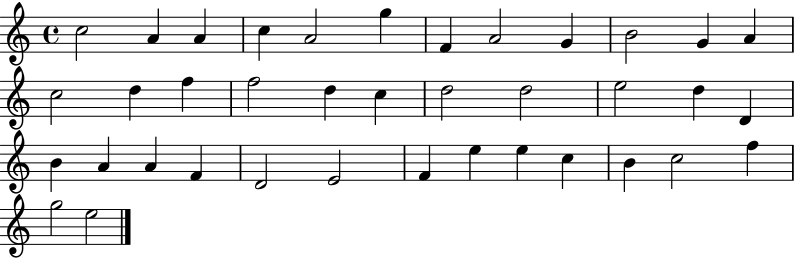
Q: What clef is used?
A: treble